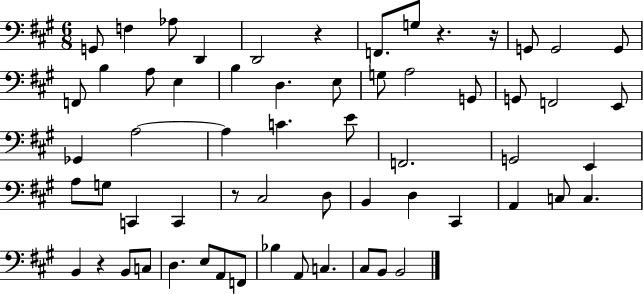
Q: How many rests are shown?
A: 5